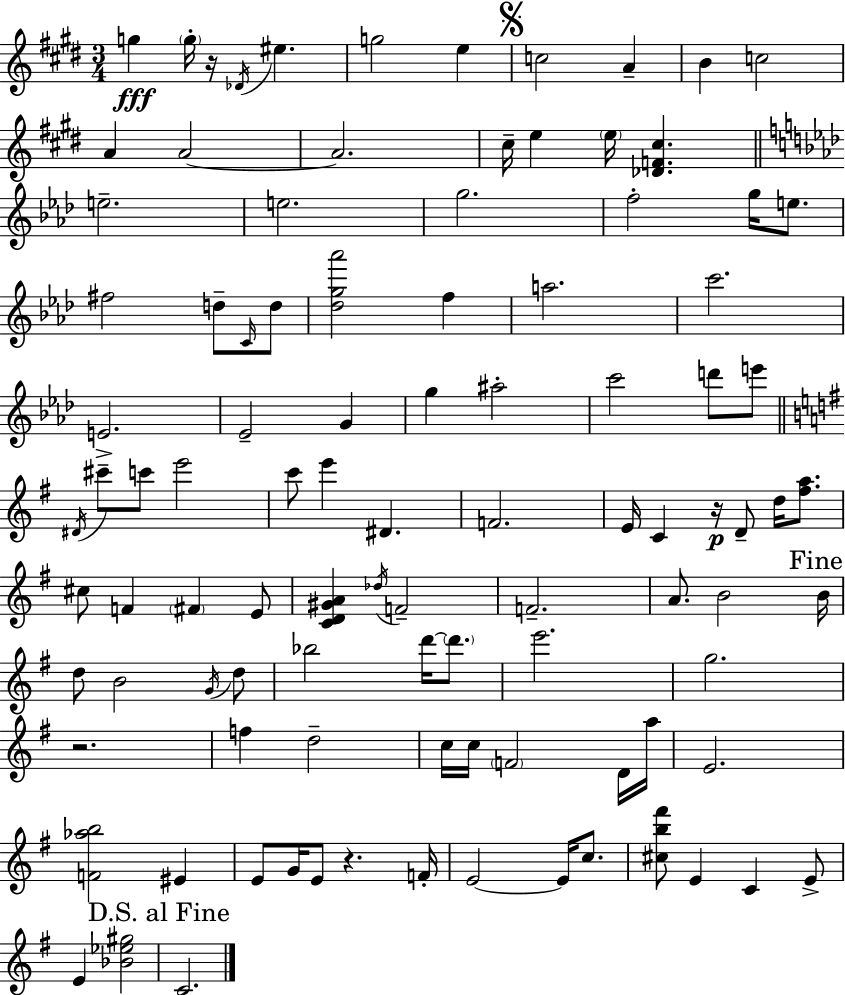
{
  \clef treble
  \numericTimeSignature
  \time 3/4
  \key e \major
  g''4\fff \parenthesize g''16-. r16 \acciaccatura { des'16 } eis''4. | g''2 e''4 | \mark \markup { \musicglyph "scripts.segno" } c''2 a'4-- | b'4 c''2 | \break a'4 a'2~ | a'2. | cis''16-- e''4 \parenthesize e''16 <des' f' cis''>4. | \bar "||" \break \key aes \major e''2.-- | e''2. | g''2. | f''2-. g''16 e''8. | \break fis''2 d''8-- \grace { c'16 } d''8 | <des'' g'' aes'''>2 f''4 | a''2. | c'''2. | \break e'2.-> | ees'2-- g'4 | g''4 ais''2-. | c'''2 d'''8 e'''8 | \break \bar "||" \break \key e \minor \acciaccatura { dis'16 } cis'''8-- c'''8 e'''2 | c'''8 e'''4 dis'4. | f'2. | e'16 c'4 r16\p d'8-- d''16 <fis'' a''>8. | \break cis''8 f'4 \parenthesize fis'4 e'8 | <c' d' gis' a'>4 \acciaccatura { des''16 } f'2-- | f'2.-- | a'8. b'2 b'16 | \break \once \override Score.RehearsalMark.break-visibility = #begin-of-line-invisible \once \override Score.RehearsalMark.self-alignment-X = #RIGHT \mark "Fine" d''8 b'2 \acciaccatura { g'16 } d''8 | bes''2 d'''16~ \parenthesize d'''8. | e'''2. | g''2. | \break r2. | f''4 d''2-- | c''16 c''16 \parenthesize f'2 d'16 a''16 | e'2. | \break <f' aes'' b''>2 eis'4 | e'8 g'16 e'8 r4. f'16-. | e'2~ e'16 c''8. | <cis'' b'' fis'''>8 e'4 c'4 e'8-> | \break e'4 <bes' ees'' gis''>2 | c'2. | \once \override Score.RehearsalMark.break-visibility = #begin-of-line-invisible \once \override Score.RehearsalMark.self-alignment-X = #RIGHT \mark "D.S. al Fine" \bar "|."
}